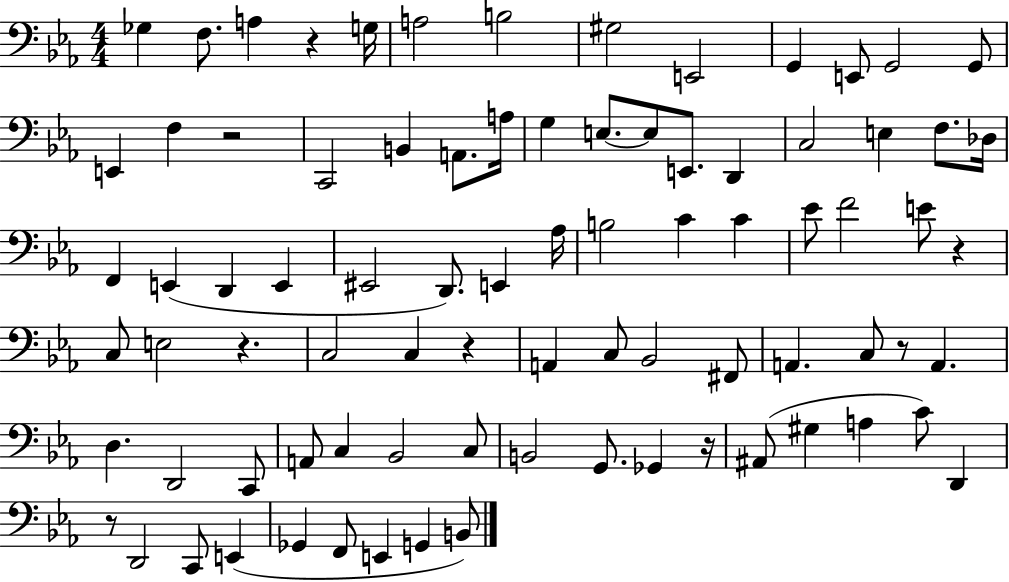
X:1
T:
M:4/4
L:1/8
K:Eb clef=bass
_G,2 F,3/2 =A,2 z2 =G,/2 | =A,4 =B,4 | ^G,4 =E,,4 | G,,2 =E,, G,,4 G,, |
=E,,2 F,2 z4 | C,,4 =B,,2 =A,,3/2 =A,/2 | G,2 =E,3/2- =E, =E,,3/2 D,,2 | C,4 =E,2 F,3/2 _D,/2 |
F,,2 (=E,,2 D,,2 =E,,2 | ^E,,4 D,,3/2) =E,,2 A,/2 | =B,4 C2 C2 | E F4 =E z2 |
C, =E,4 z3 | C,4 C,2 z2 | =A,,2 C, B,,4 ^F,, | =A,,3 C, z =A,,3 |
D,3 D,,4 C,, | =A,, C,2 B,,4 C, | =B,,4 G,,3/2 _G,,2 z/2 | (^A,, ^G,2 =A,2 C) D,,2 |
z D,,4 C,, (=E,,2 | _G,,2 F,, =E,,2 =G,,2 =B,,) |]